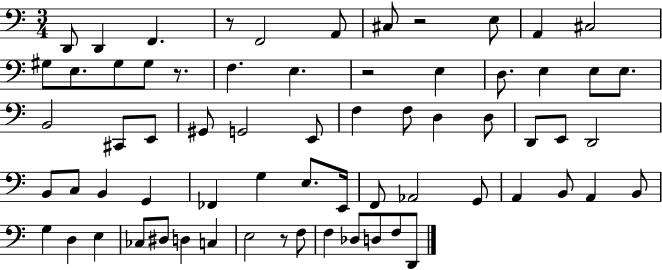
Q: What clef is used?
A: bass